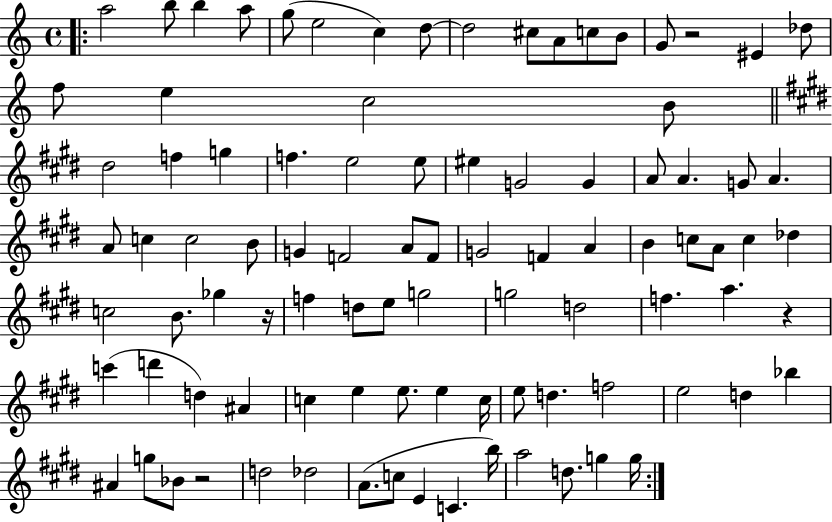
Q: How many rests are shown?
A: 4